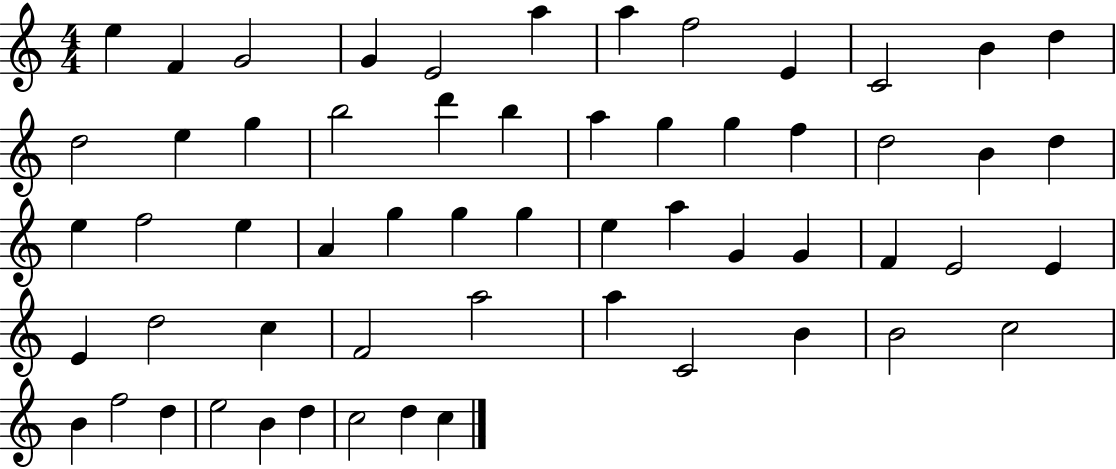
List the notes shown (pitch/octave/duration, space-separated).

E5/q F4/q G4/h G4/q E4/h A5/q A5/q F5/h E4/q C4/h B4/q D5/q D5/h E5/q G5/q B5/h D6/q B5/q A5/q G5/q G5/q F5/q D5/h B4/q D5/q E5/q F5/h E5/q A4/q G5/q G5/q G5/q E5/q A5/q G4/q G4/q F4/q E4/h E4/q E4/q D5/h C5/q F4/h A5/h A5/q C4/h B4/q B4/h C5/h B4/q F5/h D5/q E5/h B4/q D5/q C5/h D5/q C5/q